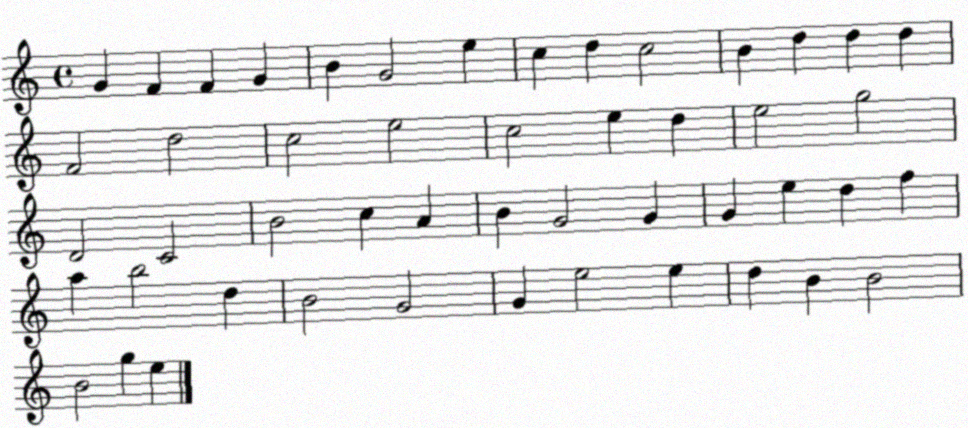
X:1
T:
M:C
L:1/8
K:C
G2 F2 F2 G2 | B2 G4 e2 | c2 d2 c4 | B2 d2 d2 d2 |
F4 d4 | c4 e4 | c4 e2 d2 | e4 g4 |
D4 C4 | B4 c2 A2 | B2 G4 G2 | G2 e2 d2 f2 |
a2 b4 d2 | B4 G4 | G2 e4 e2 | d2 B2 B4 |
B4 g2 e2 |]